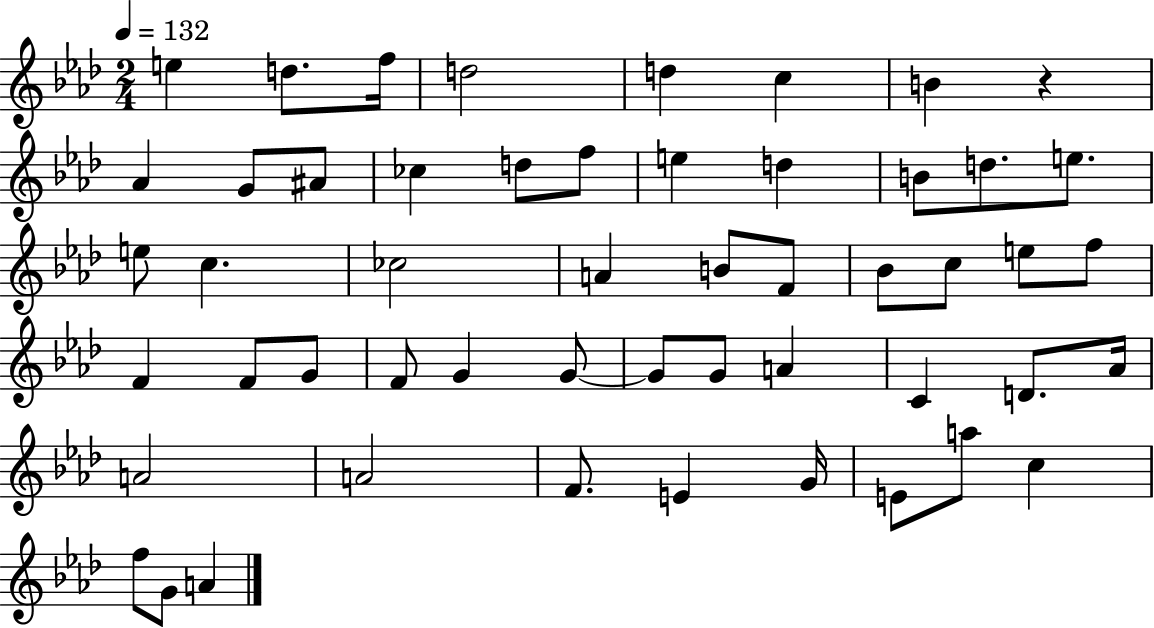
{
  \clef treble
  \numericTimeSignature
  \time 2/4
  \key aes \major
  \tempo 4 = 132
  e''4 d''8. f''16 | d''2 | d''4 c''4 | b'4 r4 | \break aes'4 g'8 ais'8 | ces''4 d''8 f''8 | e''4 d''4 | b'8 d''8. e''8. | \break e''8 c''4. | ces''2 | a'4 b'8 f'8 | bes'8 c''8 e''8 f''8 | \break f'4 f'8 g'8 | f'8 g'4 g'8~ | g'8 g'8 a'4 | c'4 d'8. aes'16 | \break a'2 | a'2 | f'8. e'4 g'16 | e'8 a''8 c''4 | \break f''8 g'8 a'4 | \bar "|."
}